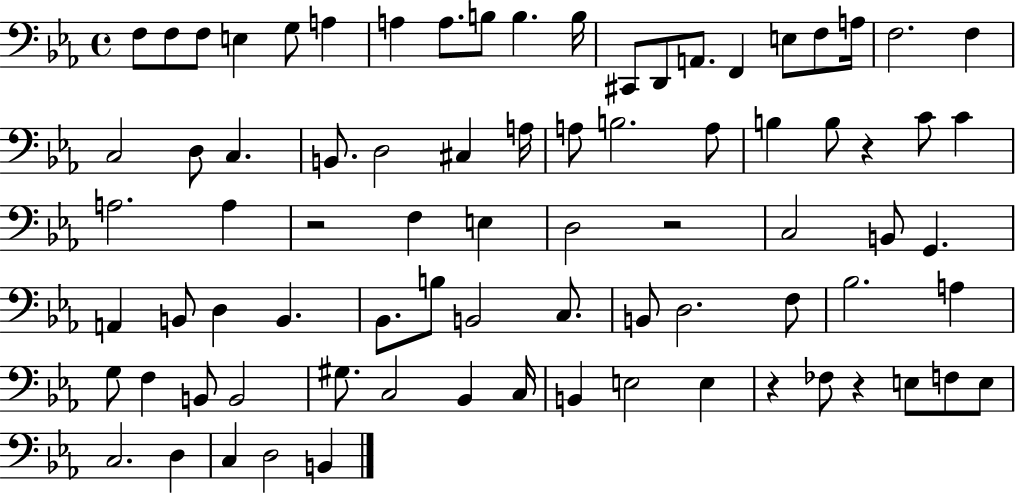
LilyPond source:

{
  \clef bass
  \time 4/4
  \defaultTimeSignature
  \key ees \major
  f8 f8 f8 e4 g8 a4 | a4 a8. b8 b4. b16 | cis,8 d,8 a,8. f,4 e8 f8 a16 | f2. f4 | \break c2 d8 c4. | b,8. d2 cis4 a16 | a8 b2. a8 | b4 b8 r4 c'8 c'4 | \break a2. a4 | r2 f4 e4 | d2 r2 | c2 b,8 g,4. | \break a,4 b,8 d4 b,4. | bes,8. b8 b,2 c8. | b,8 d2. f8 | bes2. a4 | \break g8 f4 b,8 b,2 | gis8. c2 bes,4 c16 | b,4 e2 e4 | r4 fes8 r4 e8 f8 e8 | \break c2. d4 | c4 d2 b,4 | \bar "|."
}